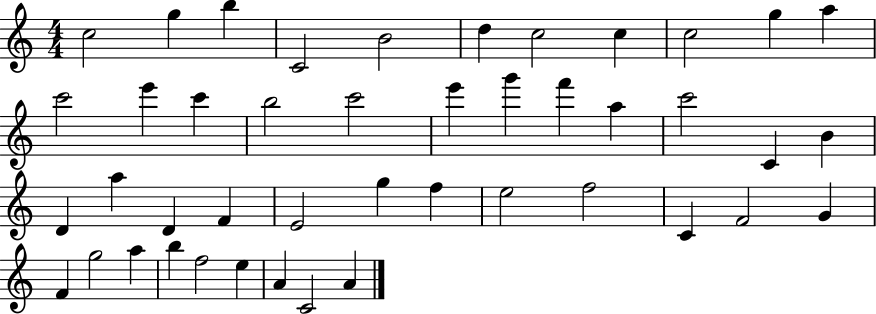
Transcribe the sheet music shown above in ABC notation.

X:1
T:
M:4/4
L:1/8
K:C
c4 g2 b2 | C4 B4 | d2 c4 c2 | c4 g2 a2 |
c'4 e'2 c'2 | b4 c'4 | e'2 g'2 f'2 a2 | c'4 C2 B2 |
D2 a2 D2 F2 | E4 g2 f2 | e4 f4 | C2 F4 G2 |
F2 g4 a2 | b2 f4 e2 | A2 C4 A2 |]